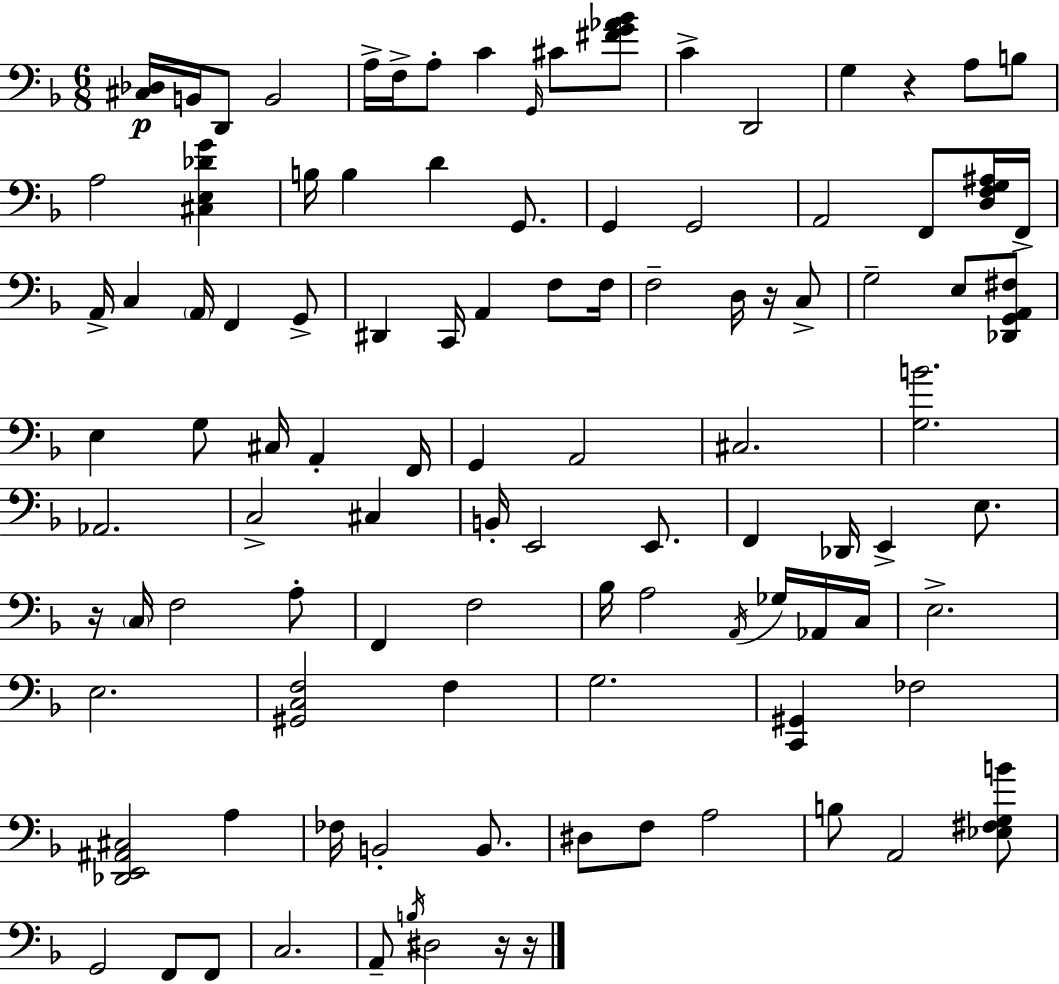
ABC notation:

X:1
T:
M:6/8
L:1/8
K:F clef=bass
!p![^C,_D,]/2 =B,,/2 =D,, =B,,4 | !accent!A,/2 !accent!F,/2 .A, C2 {G,,/2} ^C [^FG_AB] | !accent!C2 D,,4 | G,2 z2 A, =B, |
A,4 [^C,E,_DG]2 | =B,/2 =B,2 D2 G,,3/2 | G,,2 G,,4 | A,,4 F,, [D,F,G,^A,]/2 !accent!F,,/2 |
!accent!A,,/2 C,2 A,,/2 F,,2 !accent!G,, | ^D,,2 C,,/2 A,,2 F, F,/2 | !tenuto!F,4 D,/2 z/2 !accent!C, | !tenuto!G,4 E, [_D,,G,,A,,^F,] |
E,2 G, ^C,/2 .A,,2 F,,/2 | G,,2 A,,4 | ^C,6 | [G,=B]6 |
_A,,6 | !accent!C,4 ^C,2 | .=B,,/2 E,,4 E,,3/2 | F,,2 _D,,/2 !accent!E,,2 E,3/2 |
z/2 C,/2 F,4 .A, | F,,2 F,4 | B,/2 A,4 {/A,,/2} _G,/2 _A,,/2 C,/2 | !accent!E,6 |
E,6 | [^G,,C,F,]4 F,2 | G,6 | [C,,^G,,]2 _F,4 |
[_D,,E,,^A,,^C,]4 =A,2 | _F,/2 .=B,,4 =B,,3/2 | ^D, F, A,4 | =B, A,,4 [_E,^F,G,=B] |
G,,4 F,, F,, | C,6 | !tenuto!A,, {/=B,/2} ^D,4 z/2 z/2 |]